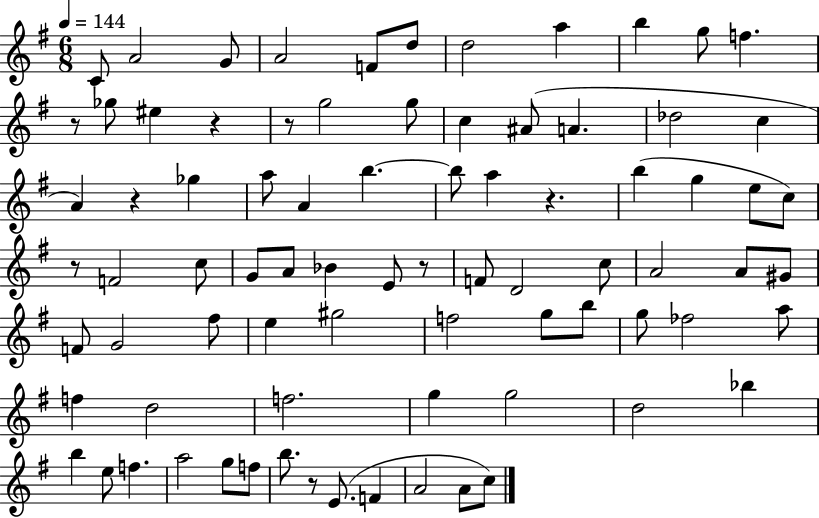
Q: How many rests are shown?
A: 8